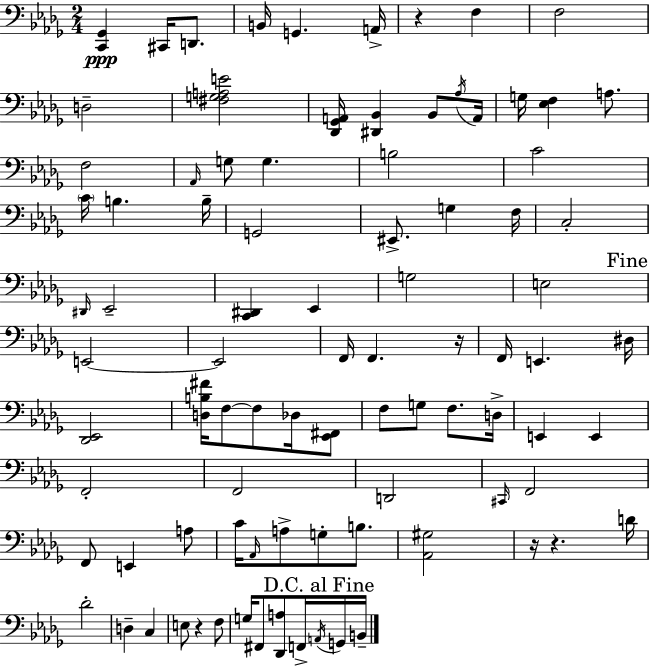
[C2,Gb2]/q C#2/s D2/e. B2/s G2/q. A2/s R/q F3/q F3/h D3/h [F#3,G3,A3,E4]/h [Db2,Gb2,A2]/s [D#2,Bb2]/q Bb2/e {Ab3/s} A2/s G3/s [Eb3,F3]/q A3/e. F3/h {Ab2/s} G3/e G3/q. B3/h C4/h C4/s B3/q. B3/s G2/h E#2/e. G3/q F3/s C3/h {D#2/s} Eb2/h [C2,D#2]/q Eb2/q G3/h E3/h E2/h E2/h F2/s F2/q. R/s F2/s E2/q. D#3/s [Db2,Eb2]/h [D3,B3,F#4]/s F3/e F3/e Db3/s [Eb2,F#2]/e F3/e G3/e F3/e. D3/s E2/q E2/q F2/h F2/h D2/h {C#2/s} F2/h F2/e E2/q A3/e C4/s {Ab2/s} A3/e G3/e B3/e. [Ab2,G#3]/h R/s R/q. D4/s Db4/h D3/q C3/q E3/e R/q F3/e G3/s F#2/e [Db2,A3]/e F2/s {A2/s} G2/s B2/s